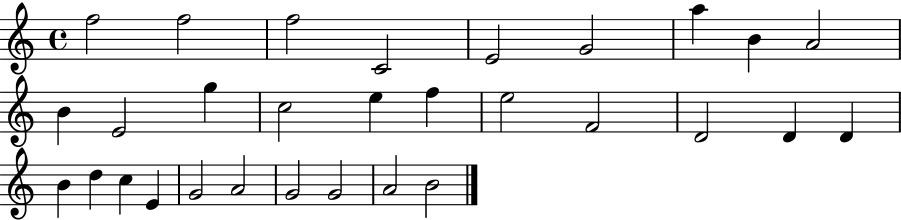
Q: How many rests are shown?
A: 0